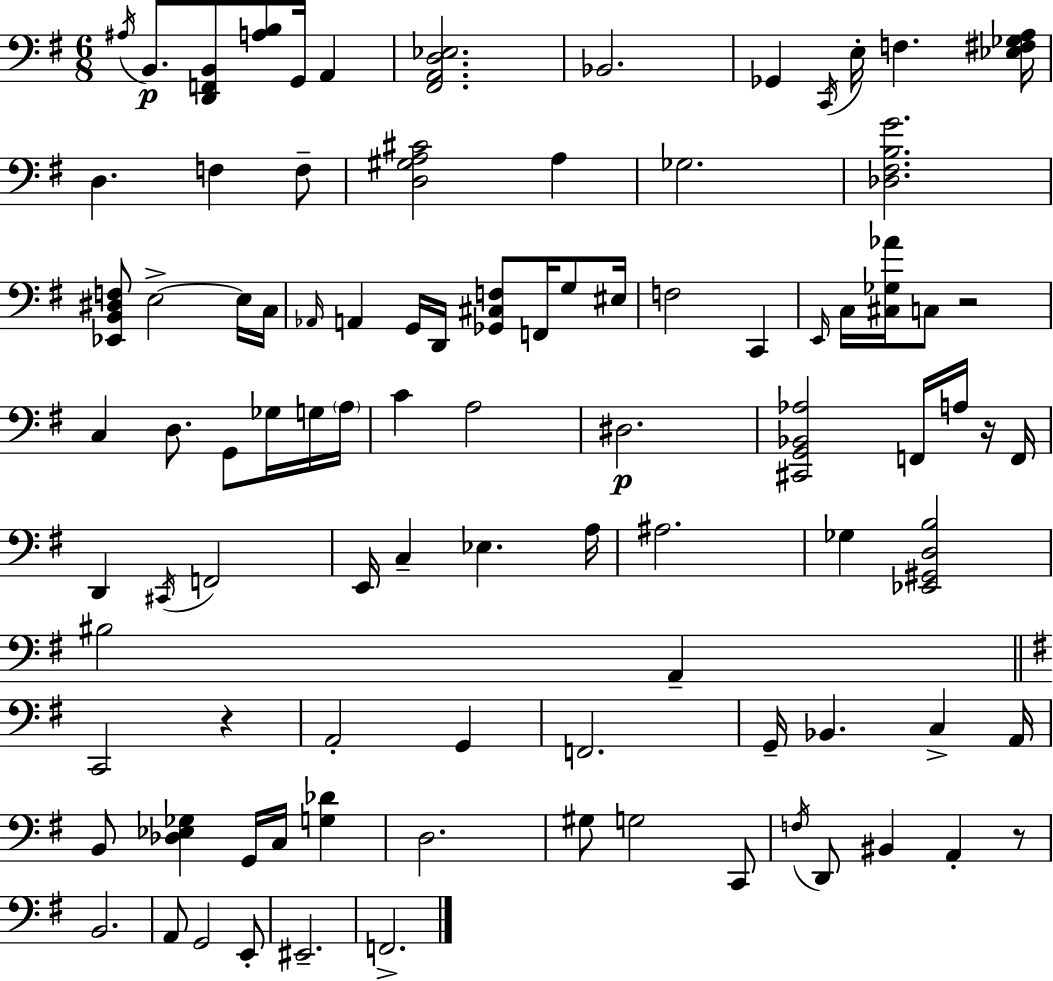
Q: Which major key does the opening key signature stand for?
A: G major